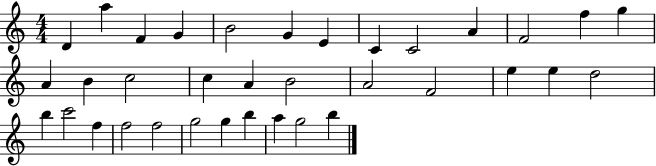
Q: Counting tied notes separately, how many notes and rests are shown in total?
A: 35